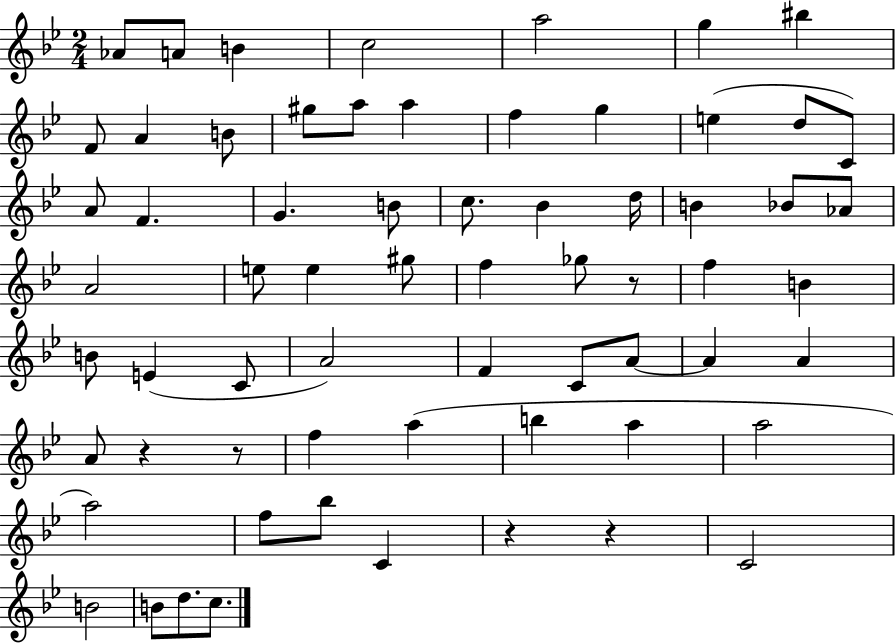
{
  \clef treble
  \numericTimeSignature
  \time 2/4
  \key bes \major
  aes'8 a'8 b'4 | c''2 | a''2 | g''4 bis''4 | \break f'8 a'4 b'8 | gis''8 a''8 a''4 | f''4 g''4 | e''4( d''8 c'8) | \break a'8 f'4. | g'4. b'8 | c''8. bes'4 d''16 | b'4 bes'8 aes'8 | \break a'2 | e''8 e''4 gis''8 | f''4 ges''8 r8 | f''4 b'4 | \break b'8 e'4( c'8 | a'2) | f'4 c'8 a'8~ | a'4 a'4 | \break a'8 r4 r8 | f''4 a''4( | b''4 a''4 | a''2 | \break a''2) | f''8 bes''8 c'4 | r4 r4 | c'2 | \break b'2 | b'8 d''8. c''8. | \bar "|."
}